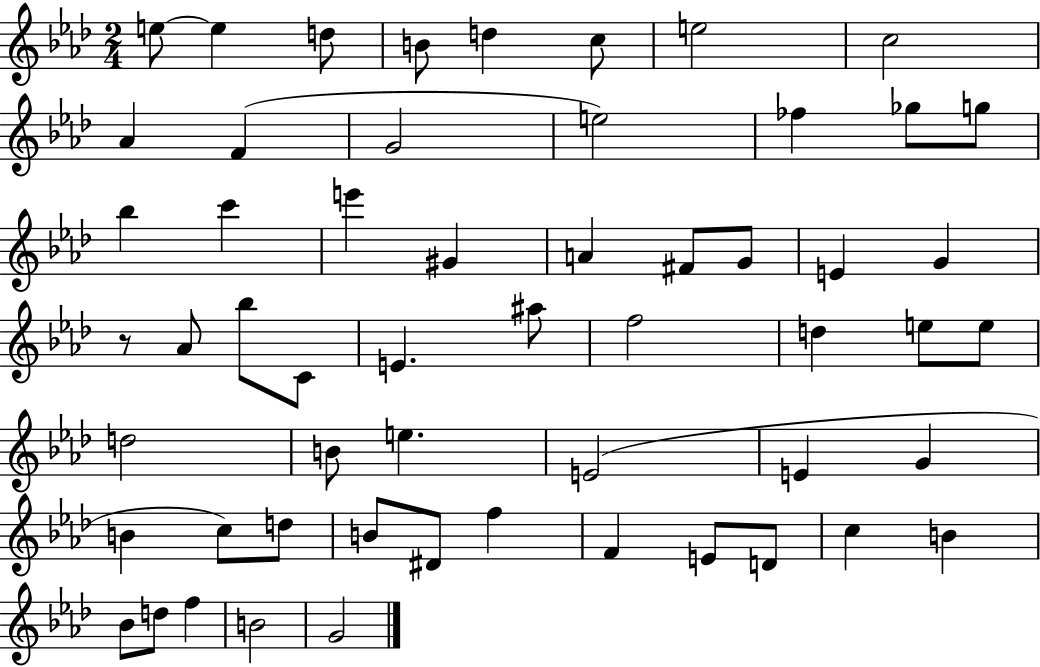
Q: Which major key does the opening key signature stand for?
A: Ab major